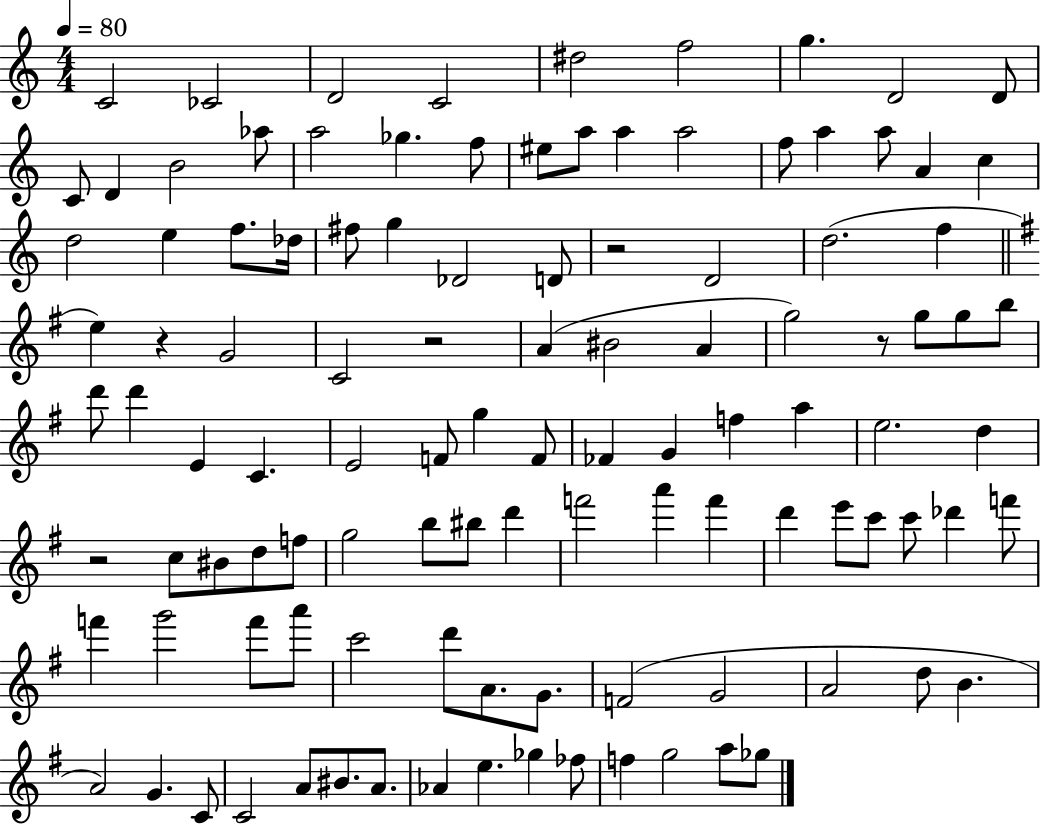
X:1
T:
M:4/4
L:1/8
Q:1/4=80
K:C
C4 _C4 | D4 C4 | ^d4 f4 | g3 D4 D |
C D2 B4 _a | a4 _g3 f | ^e a a2 a4 | f a2 a A2 c2 |
d4 e2 f3/2 _d/2 | ^f g2 _D4 =D | z4 D4 | (d6 f2 ||
K:G
e2) z2 G4 | C4 z4 | (A2 ^B4 A2 | g4) z g g b |
d' d'2 E2 C3 | E4 =F g2 =F | _F2 G2 =f2 a2 | e6 d2 |
z4 c ^B d =f | g4 b ^b d'2 | =f'4 a'2 =f'2 | d'2 e' c' c' _d'2 =f' |
=f'2 g'4 =f' a' | c'4 d' A3/2 G3/2 | (=F4 G4 | A4 d B3 |
A4) G3 C | C4 A ^B3/2 A3/2 | _A2 e3 _g2 _f | =f2 g4 a _g |]